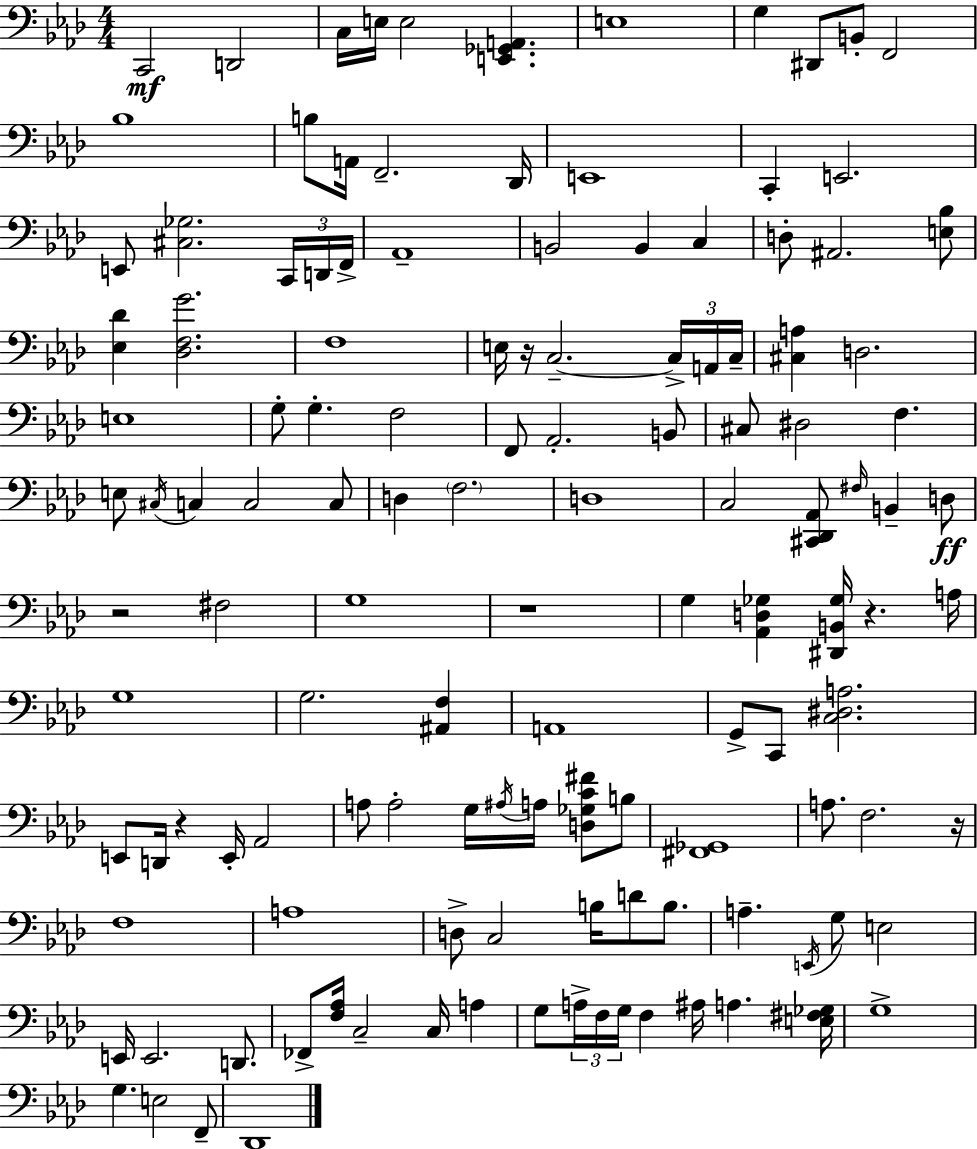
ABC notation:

X:1
T:
M:4/4
L:1/8
K:Ab clef=bass
!mf!C,,4 =D,,4 | C,/2 =E,/2 =E,4 [=E,,_G,,=A,,]3 | =E,8 | G,2 ^D,, .=B,, F,,4 |
B,8 | =B, =A,,/2 !tenuto!F,,6 D,,/2 | =E,,8 | .C,,2 =E,,6 |
=E,, [^C,_G,]6 (3=C,,/2 =D,,/2 !accent!F,,/2 | !tenuto!A,,8 | =B,,4 =B,,2 C,2 | .=D, ^A,,6 [=E,B,] |
[E,D]2 [D,F,G]6 | F,8 | =E,/2 z/2 !tenuto!C,6- (3!accent!C,/2 =A,,/2 !tenuto!C,/2 | [^C,=A,]2 =D,6 |
=E,8 | .G, .G,3 F,4 | F,, .A,,6 =B,, | ^C, ^D,4 F,3 |
=E, {/^C,/2} =C,2 =C,4 =C, | =D,2 F,6 | =D,8 | C,4 [^C,,D,,A,,] {^F,/2} !tenuto!=B,,2 !ff!=D, |
z4 ^F,4 | G,8 | z8 | G,2 [A,,=D,_G,]2 [^D,,=B,,_G,]/2 z3 =A,/2 |
G,8 | G,6 [^A,,F,]2 | =A,,8 | !accent!G,, C,, [C,^D,=A,]6 |
=E,, =D,,/2 z2 .=E,,/2 A,,4 | =A, .=A,4 G,/2 {/^A,/2} =A,/2 [=D,_G,C^F] =B, | [^F,,_G,,]8 | =A,3/2 F,6 z/2 |
F,8 | =A,8 | !accent!=D, C,4 =B,/2 =D =B,3/2 | !tenuto!=A,3 {/=E,,/2} G, =E,4 |
=E,,/2 =E,,6 =D,,3/2 | !accent!_F,, [=F,A,]/2 !tenuto!C,4 C,/2 =A,2 | G, (3!accent!=A,/2 F,/2 G,/2 F,2 ^A,/2 =A,3 [=E,^F,_G,]/2 | !accent!G,8 |
G,3 =E,4 !tenuto!F,, | D,,8 |]